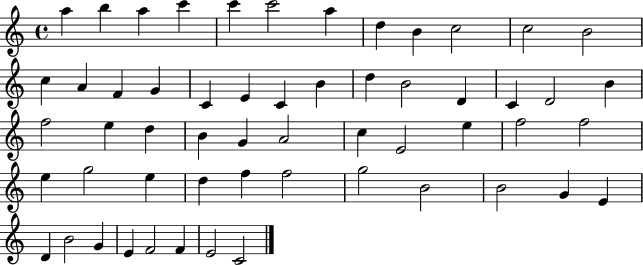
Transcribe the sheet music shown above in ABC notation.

X:1
T:
M:C
L:1/8
K:C
a2 b2 a2 c'2 | c'2 c'4 a2 | d2 B2 c4 | c4 B4 |
c2 A2 F2 G2 | C2 E2 C2 B2 | d2 B4 D2 | C2 D4 B2 |
f4 e2 d2 | B2 G2 A4 | c2 E4 e2 | f4 f4 |
e2 g4 e2 | d2 f2 f4 | g4 B4 | B4 G2 E2 |
D2 B4 G2 | E2 F4 F2 | E4 C4 |]